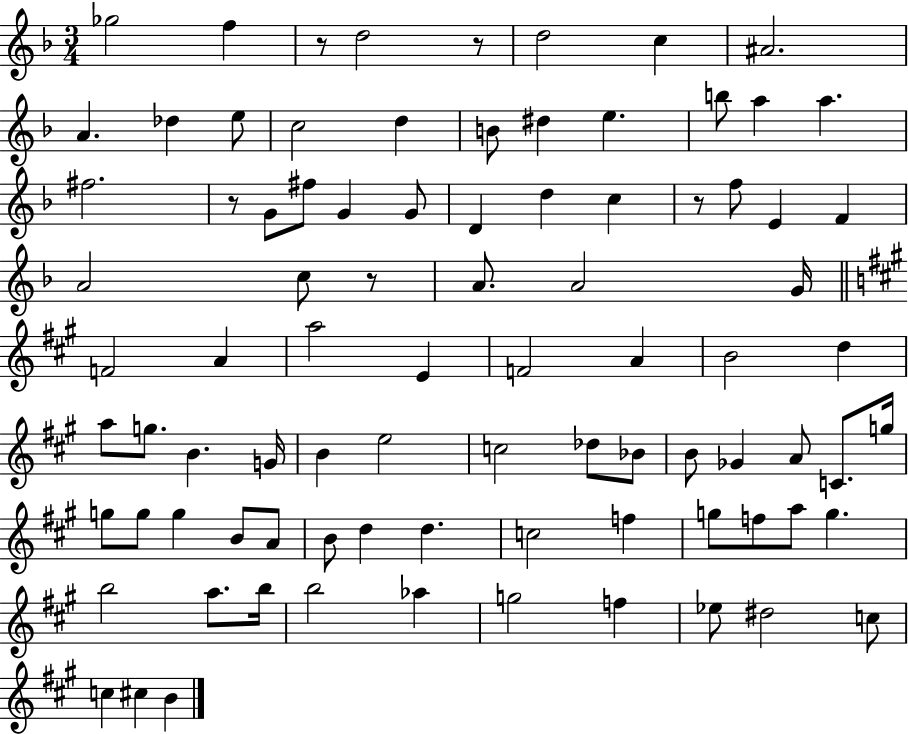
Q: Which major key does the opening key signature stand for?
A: F major